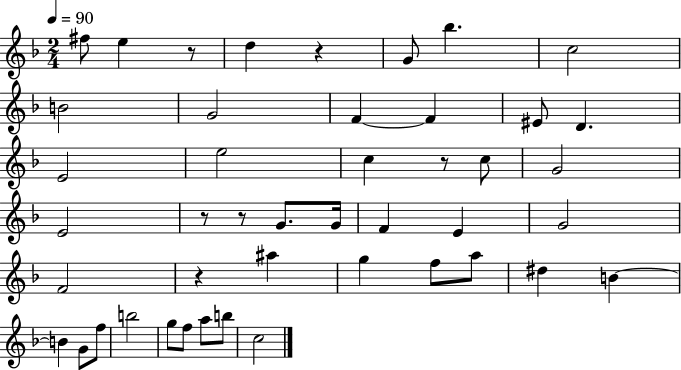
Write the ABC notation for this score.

X:1
T:
M:2/4
L:1/8
Q:1/4=90
K:F
^f e2 z | d2 z2 | G b3 | c4 |
=B4 | G4 | F2- F2 | ^E D3 |
E4 | e4 | c2 z c | G4 |
E4 | z z G3/2 G/2 | F2 E2 | G4 |
F4 | z2 ^a2 | g2 f a | ^d2 =B2- |
=B2 G f | =b4 | g f a =b | c4 |]